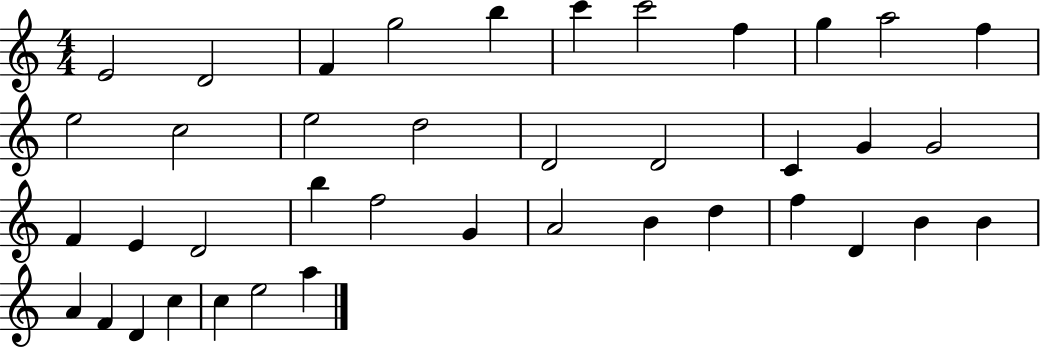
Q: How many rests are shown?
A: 0